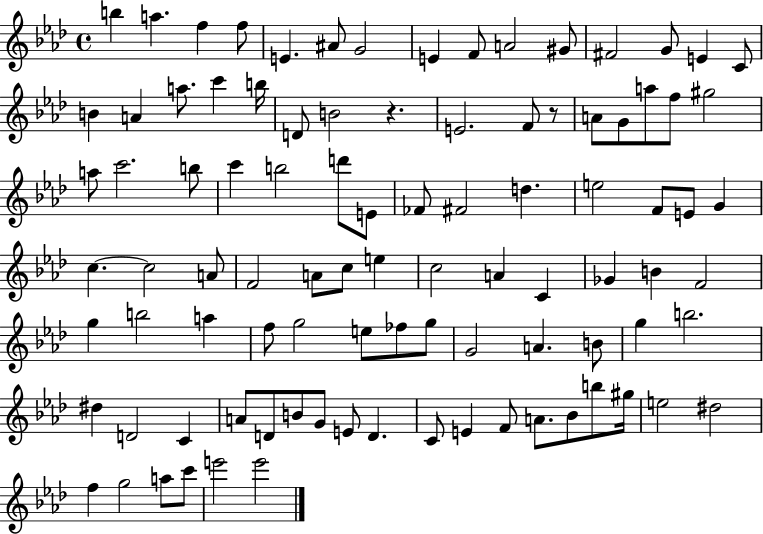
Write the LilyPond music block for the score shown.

{
  \clef treble
  \time 4/4
  \defaultTimeSignature
  \key aes \major
  b''4 a''4. f''4 f''8 | e'4. ais'8 g'2 | e'4 f'8 a'2 gis'8 | fis'2 g'8 e'4 c'8 | \break b'4 a'4 a''8. c'''4 b''16 | d'8 b'2 r4. | e'2. f'8 r8 | a'8 g'8 a''8 f''8 gis''2 | \break a''8 c'''2. b''8 | c'''4 b''2 d'''8 e'8 | fes'8 fis'2 d''4. | e''2 f'8 e'8 g'4 | \break c''4.~ c''2 a'8 | f'2 a'8 c''8 e''4 | c''2 a'4 c'4 | ges'4 b'4 f'2 | \break g''4 b''2 a''4 | f''8 g''2 e''8 fes''8 g''8 | g'2 a'4. b'8 | g''4 b''2. | \break dis''4 d'2 c'4 | a'8 d'8 b'8 g'8 e'8 d'4. | c'8 e'4 f'8 a'8. bes'8 b''8 gis''16 | e''2 dis''2 | \break f''4 g''2 a''8 c'''8 | e'''2 e'''2 | \bar "|."
}